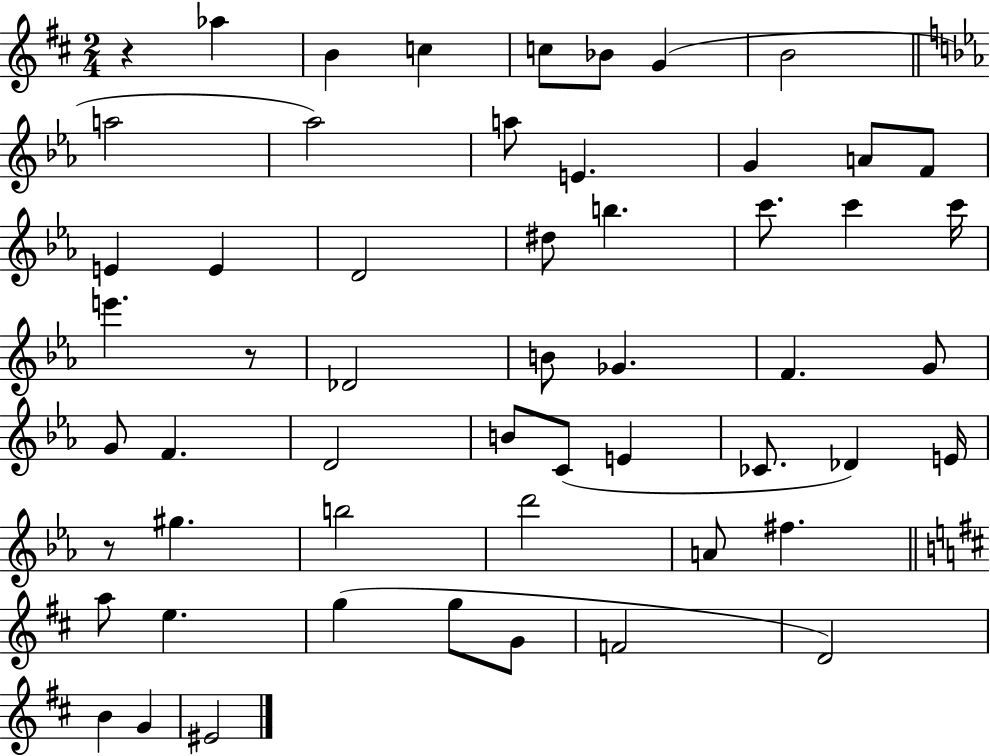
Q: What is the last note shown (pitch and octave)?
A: E#4